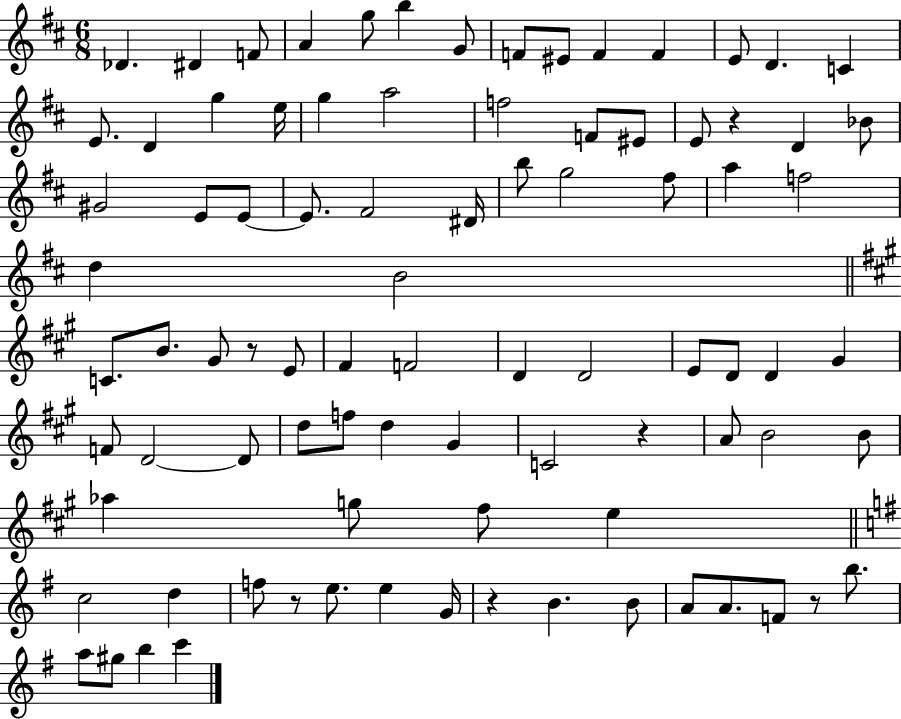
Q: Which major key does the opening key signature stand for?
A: D major